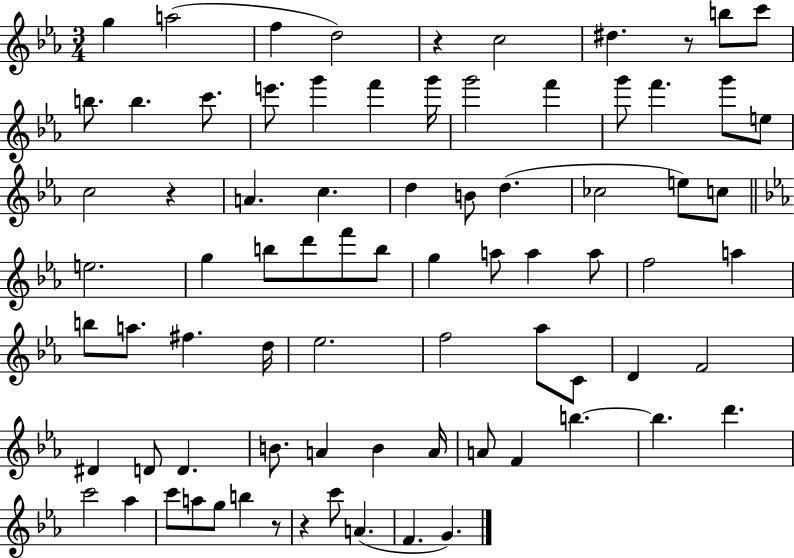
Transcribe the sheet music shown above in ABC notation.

X:1
T:
M:3/4
L:1/8
K:Eb
g2 (=a4 | f2 d4) | z2 c4 | ^d3 z =b c' |
=b3/2 =b3 c'3/2 | =e'3/2 g'2 f'2 g'/2 | g'4 f'2 | g' f'3 g' =e |
c4 z2 | =A3 c3 | d2 =B (d3 | _c4 =e) =c ||
K:Eb
=e6 | g2 =b d' f' =b | g2 =a =a2 =a | f4 =a2 |
=b =a3/2 ^f3 d/2 | e6 | f4 a C | D2 F4 |
^D2 =D =D3 | =B3/2 =A2 =B2 =A/2 | =A F2 =b3- | =b3 d'3 |
c'4 a2 | c' =a g =b2 z | z2 c' (=A3 | F3 G3) |]